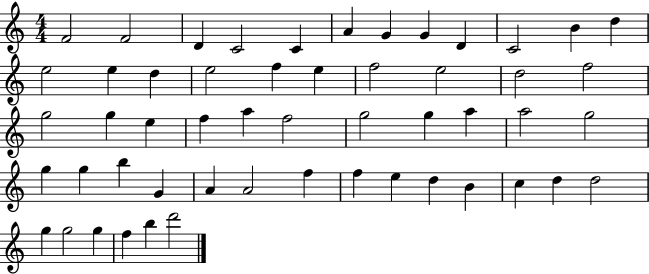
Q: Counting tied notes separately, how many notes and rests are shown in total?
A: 53